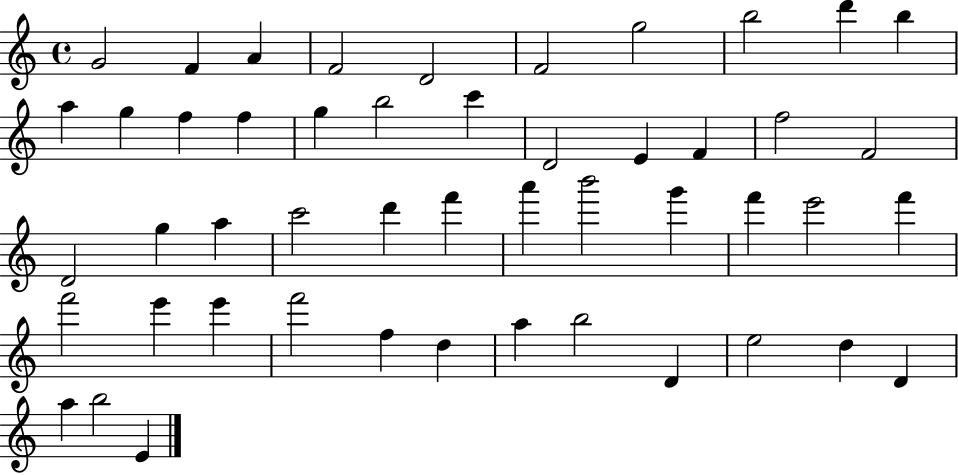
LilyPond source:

{
  \clef treble
  \time 4/4
  \defaultTimeSignature
  \key c \major
  g'2 f'4 a'4 | f'2 d'2 | f'2 g''2 | b''2 d'''4 b''4 | \break a''4 g''4 f''4 f''4 | g''4 b''2 c'''4 | d'2 e'4 f'4 | f''2 f'2 | \break d'2 g''4 a''4 | c'''2 d'''4 f'''4 | a'''4 b'''2 g'''4 | f'''4 e'''2 f'''4 | \break f'''2 e'''4 e'''4 | f'''2 f''4 d''4 | a''4 b''2 d'4 | e''2 d''4 d'4 | \break a''4 b''2 e'4 | \bar "|."
}